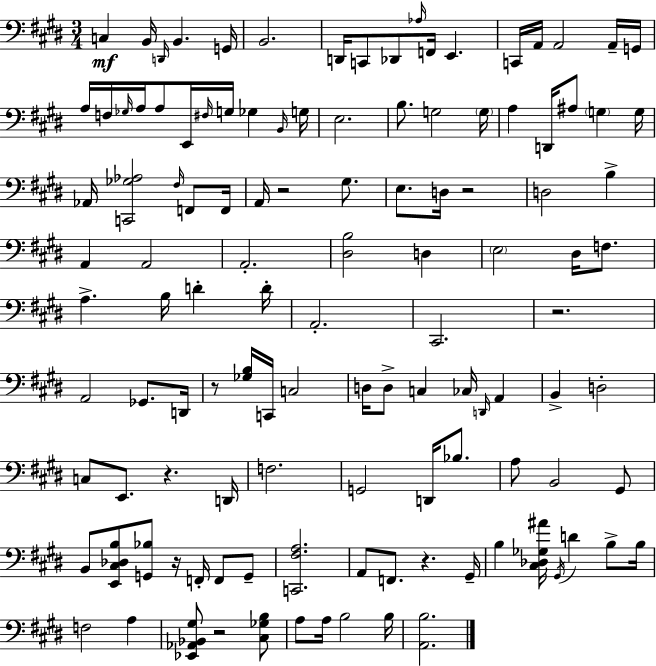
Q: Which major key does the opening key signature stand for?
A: E major